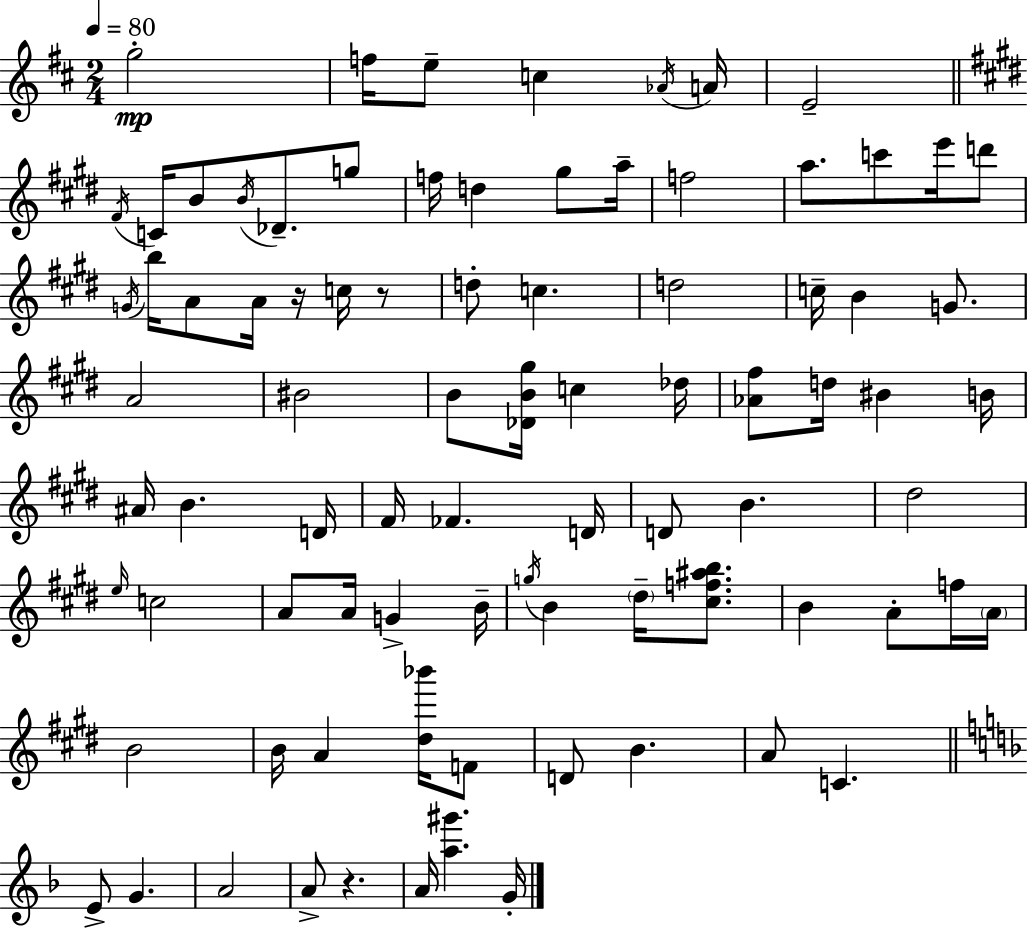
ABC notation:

X:1
T:
M:2/4
L:1/8
Q:1/4=80
K:D
!mp!.g4 | =f/2 !tenuto!e =c2 {/_A/2} =A/2 | !tenuto!E4 ||
K:E
{/F/2} =C/2 B {/B/2} !tenuto!_D3/2 =g | =f/2 =d2 g !tenuto!a/2 | =f4 | a3/2 =c' e'/2 =d' |
{/=G/2} b/2 A A/2 z/2 =c/2 z | .=d =c3 | =d4 | !tenuto!=c/2 B2 =G3/2 |
A4 | ^B4 | B [_DBg]/2 =c2 _d/2 | [_Af] =d/2 ^B2 =B/2 |
^A/2 B3 =D/2 | F/2 _F3 =D/2 | =D B3 | d4 |
{e/2} =c4 | A A/2 !accent!=G2 !tenuto!B/2 | {/=g/2} B2 !tenuto!d/2 [c=f^ab]3/2 | B2 .A =f/2 A/2 |
B4 | B/2 A2 [d_b']/2 =F | =D B3 | A =C3 ||
K:F
!accent!E G3 | A4 | !accent!A z3 | A/2 [a^g']3 .=G/2 |]